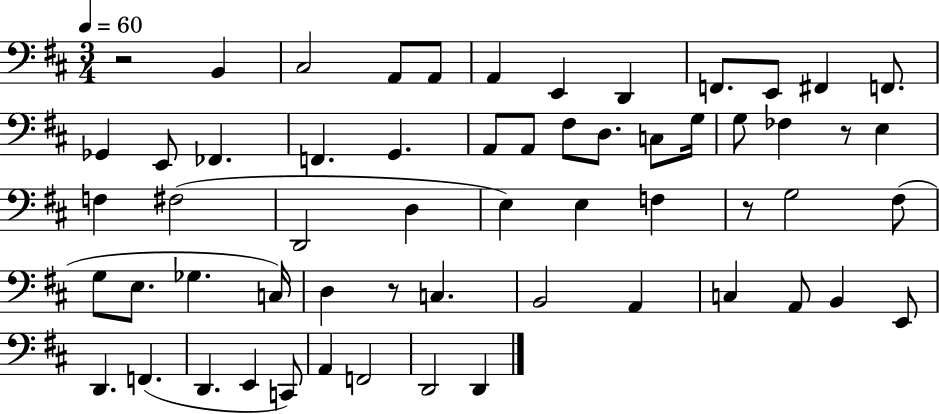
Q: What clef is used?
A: bass